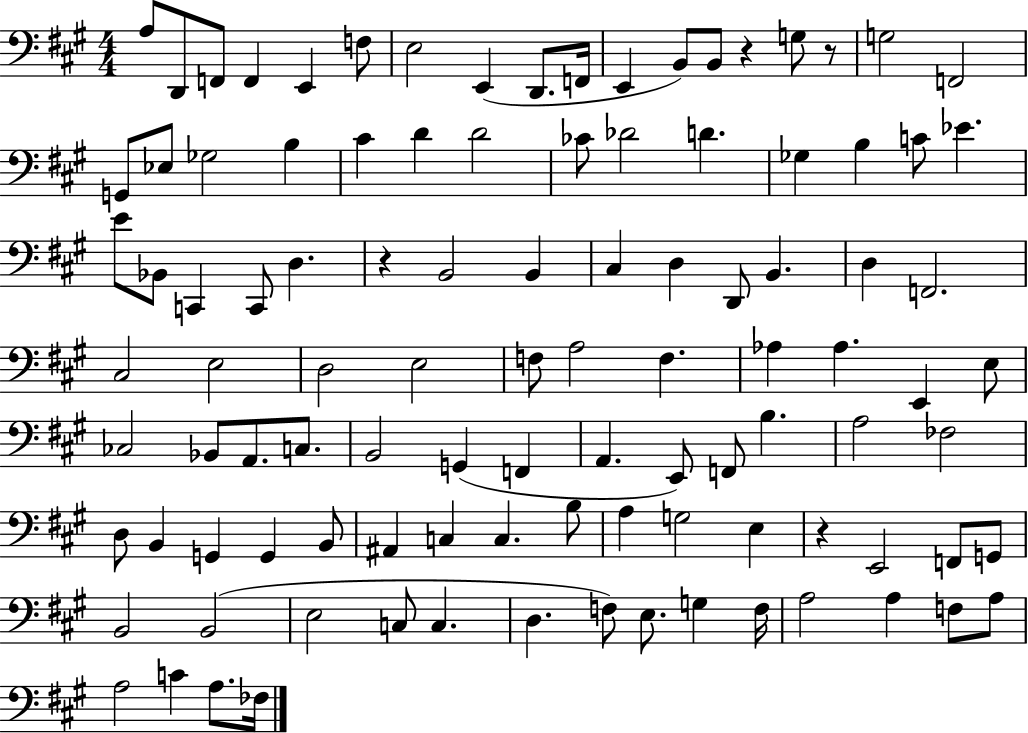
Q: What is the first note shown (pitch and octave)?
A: A3